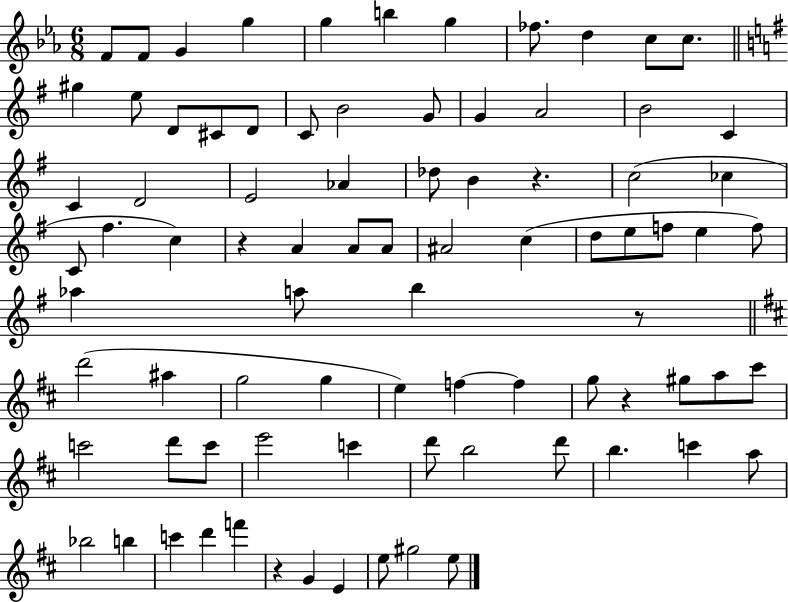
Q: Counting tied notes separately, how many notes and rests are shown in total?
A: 84